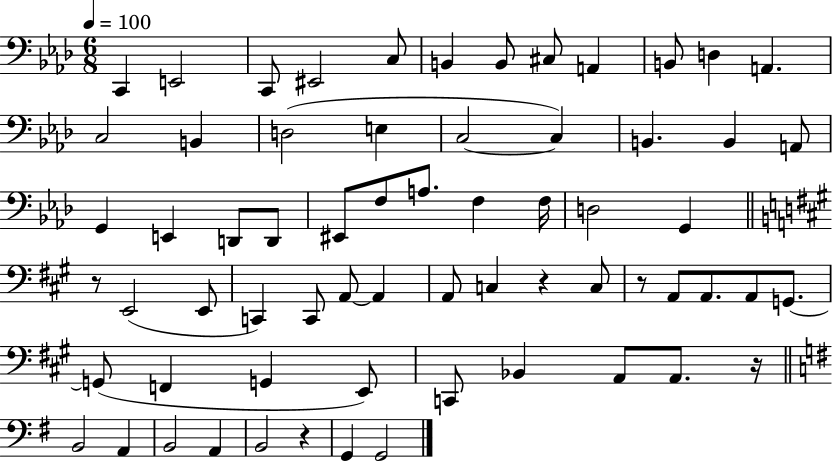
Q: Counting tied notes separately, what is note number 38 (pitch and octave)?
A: A2